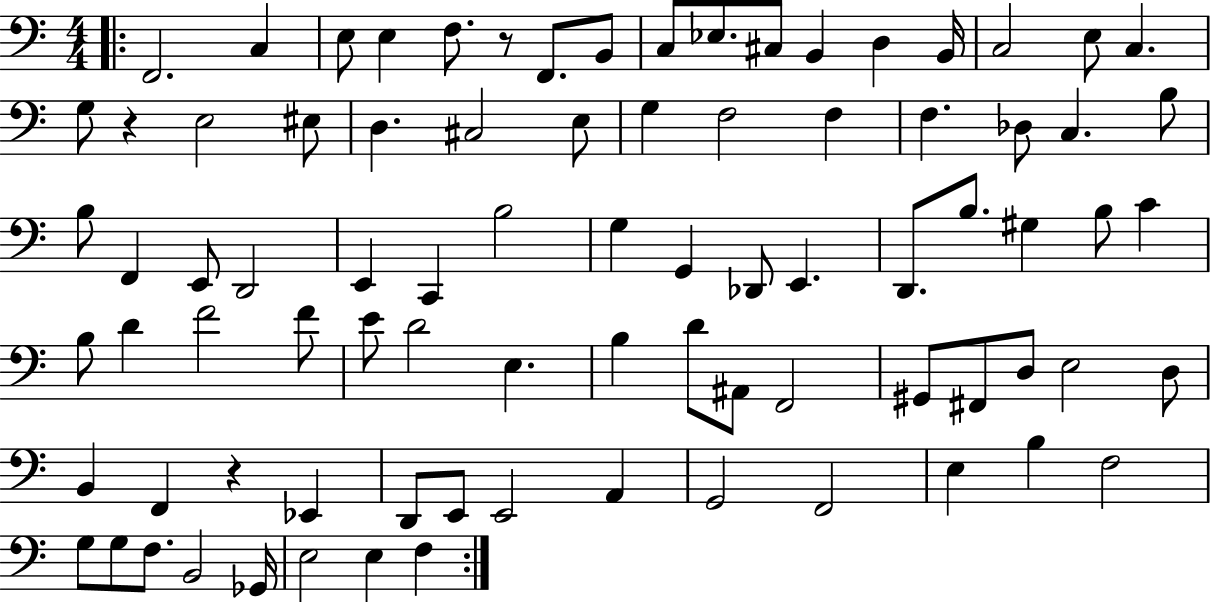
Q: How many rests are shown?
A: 3